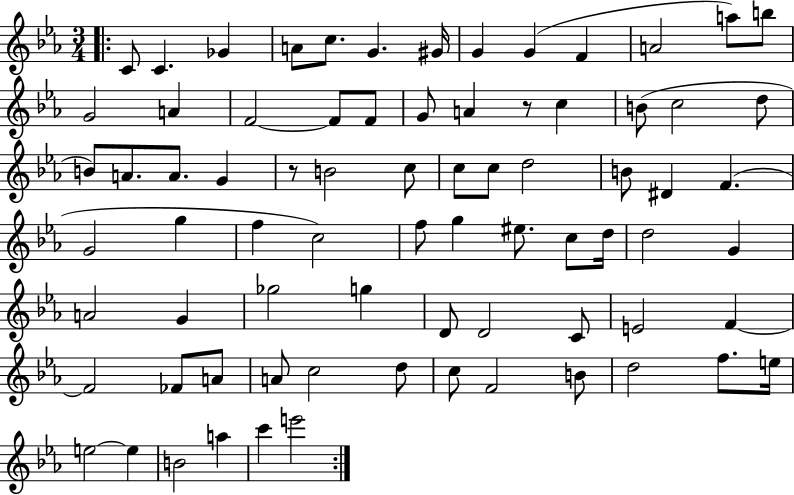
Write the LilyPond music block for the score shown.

{
  \clef treble
  \numericTimeSignature
  \time 3/4
  \key ees \major
  \repeat volta 2 { \bar ".|:" c'8 c'4. ges'4 | a'8 c''8. g'4. gis'16 | g'4 g'4( f'4 | a'2 a''8) b''8 | \break g'2 a'4 | f'2~ f'8 f'8 | g'8 a'4 r8 c''4 | b'8( c''2 d''8 | \break b'8) a'8. a'8. g'4 | r8 b'2 c''8 | c''8 c''8 d''2 | b'8 dis'4 f'4.( | \break g'2 g''4 | f''4 c''2) | f''8 g''4 eis''8. c''8 d''16 | d''2 g'4 | \break a'2 g'4 | ges''2 g''4 | d'8 d'2 c'8 | e'2 f'4~ | \break f'2 fes'8 a'8 | a'8 c''2 d''8 | c''8 f'2 b'8 | d''2 f''8. e''16 | \break e''2~ e''4 | b'2 a''4 | c'''4 e'''2 | }
}